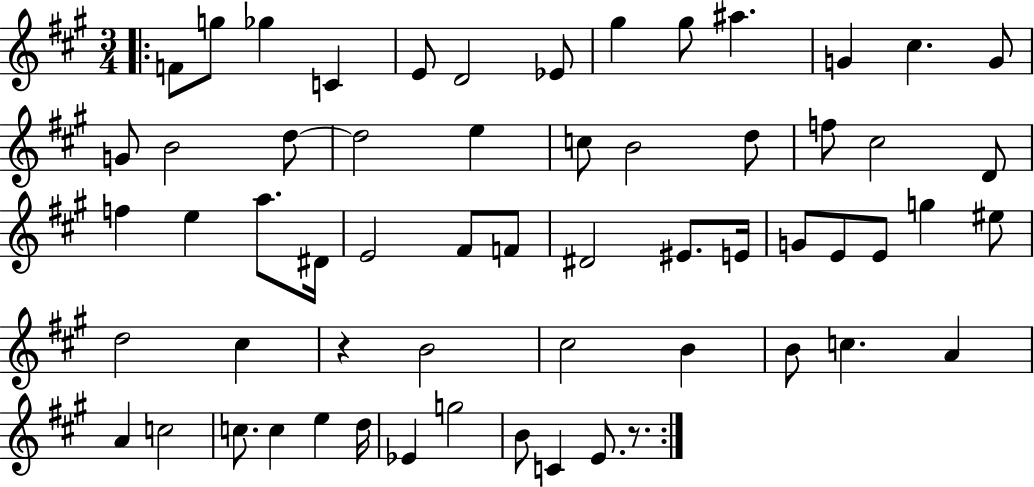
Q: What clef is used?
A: treble